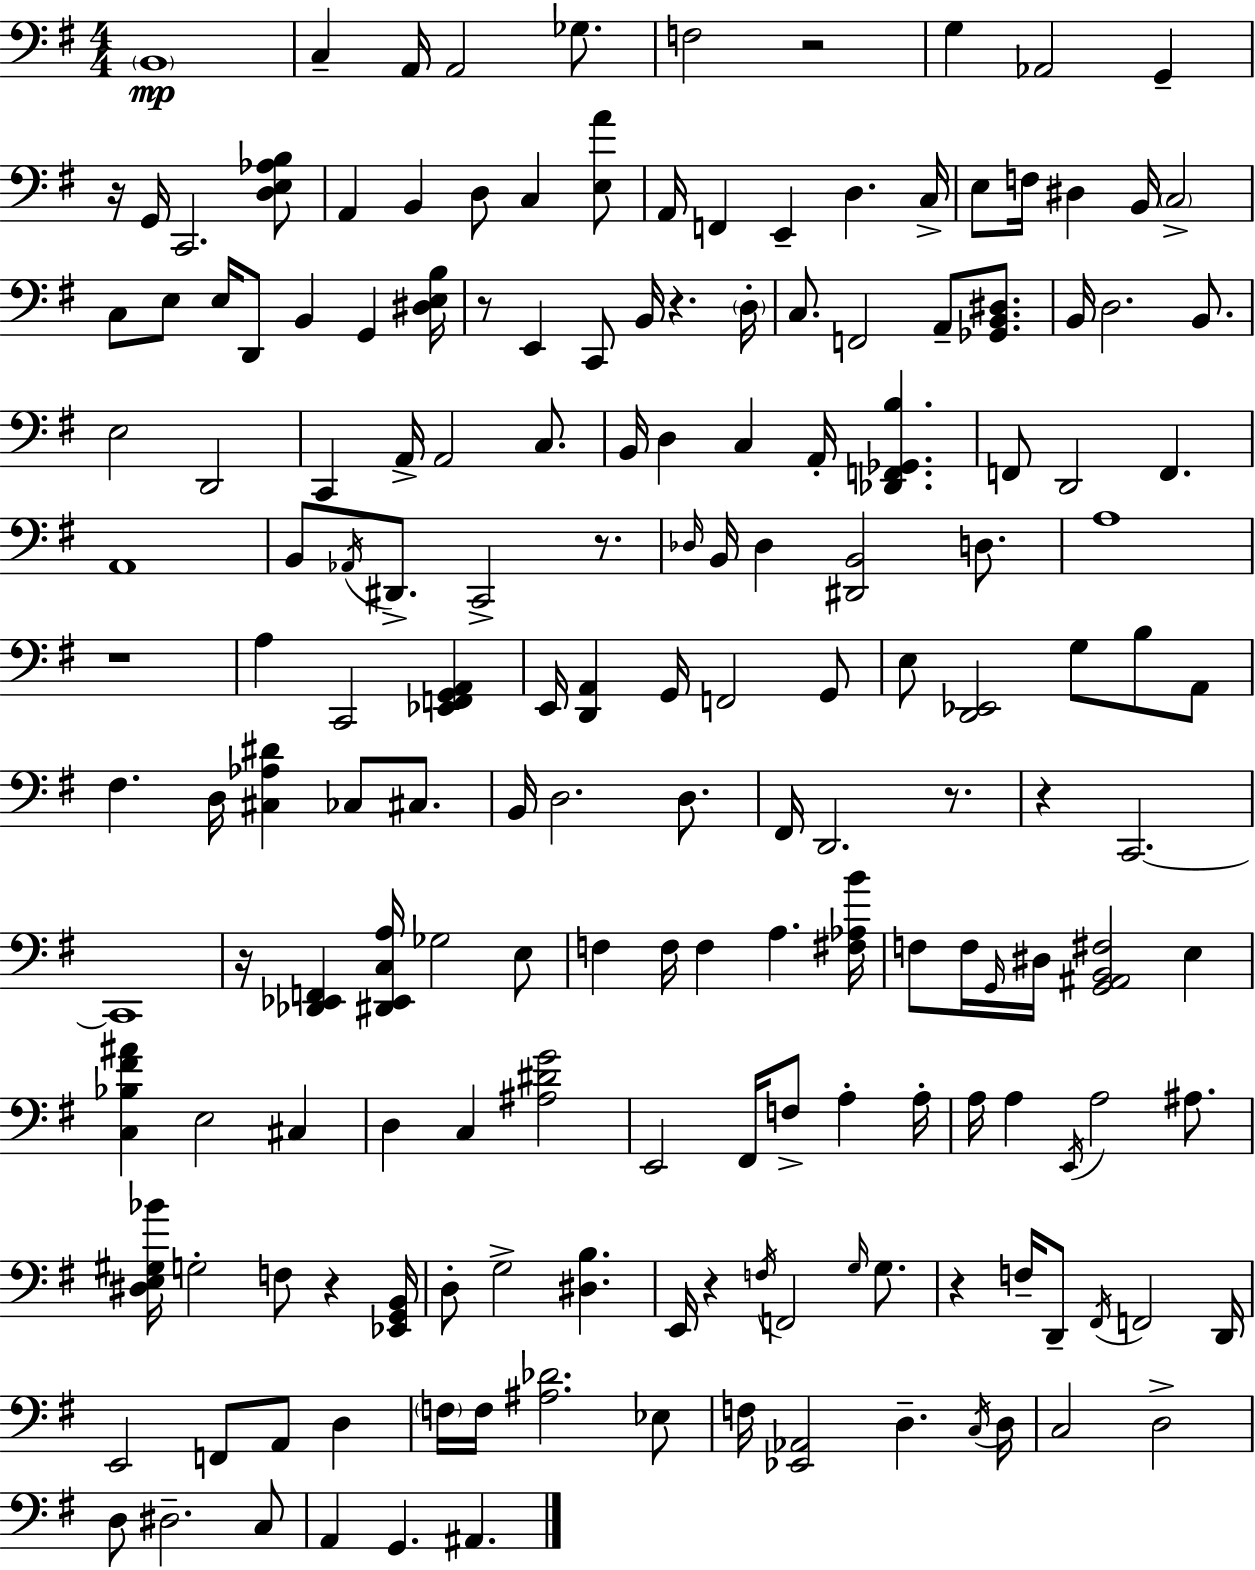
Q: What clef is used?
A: bass